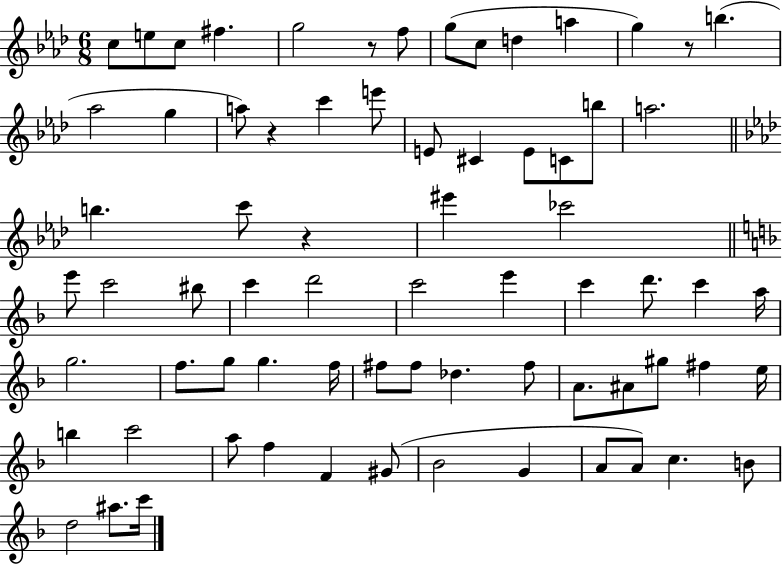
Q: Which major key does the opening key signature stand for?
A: Ab major